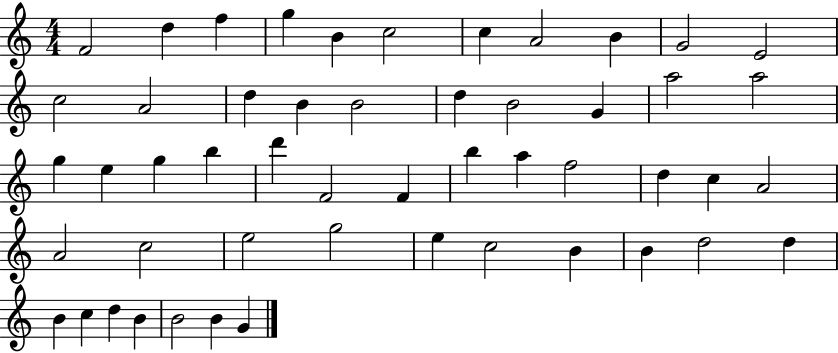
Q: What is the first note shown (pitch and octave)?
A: F4